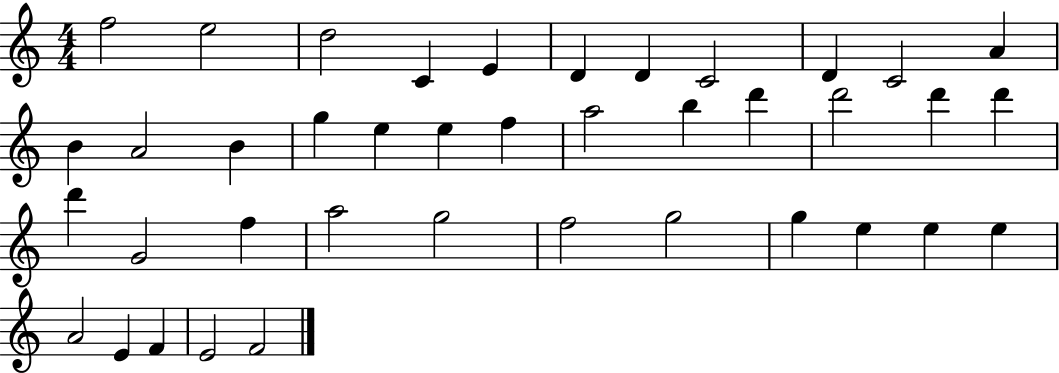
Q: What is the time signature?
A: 4/4